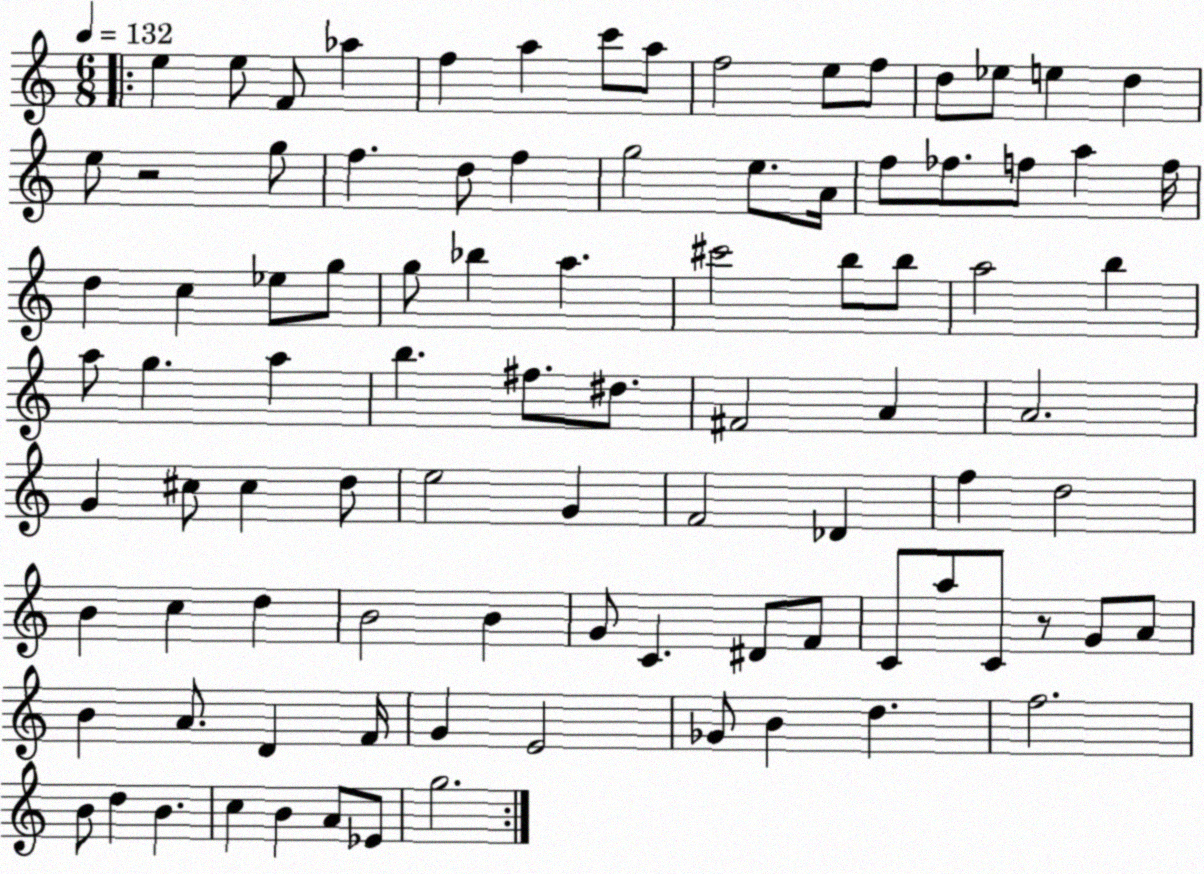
X:1
T:
M:6/8
L:1/8
Q:1/4=132
K:C
|: e2 e F _a2 | f2 a2 c' a | f4 e f | d _e =e2 d2 |
e z4 g | f3 d f2 | g4 e3/2 A/2 | f _f3/2 =f a2 =f/2 |
d2 c2 _e g | g _b2 a3 | ^c'4 b b | a4 b2 |
a g3 a2 | b3 ^f3/2 ^d3/2 | ^F4 A2 | A6 |
G2 ^c ^c2 d | e4 G2 | F4 _D2 | f2 d4 |
B2 c2 d2 | B4 B2 | G C3 ^D F | C a C z G A |
B2 A3/2 D2 F/2 | G2 E4 | _G B2 d3 | f6 |
B d2 B3 | c2 B2 A _E | g6 :|